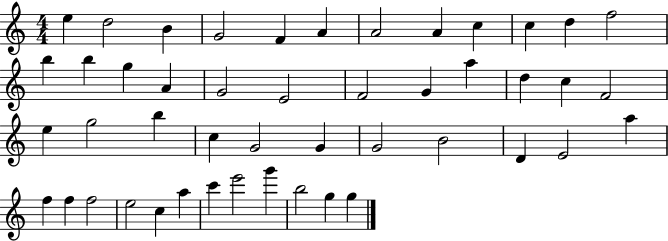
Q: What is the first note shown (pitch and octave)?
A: E5